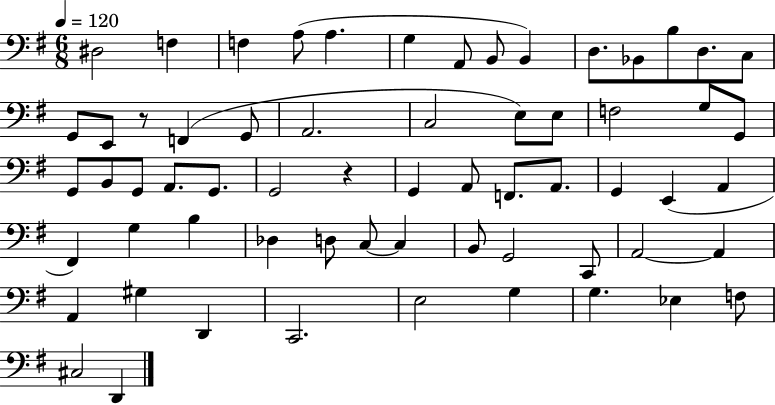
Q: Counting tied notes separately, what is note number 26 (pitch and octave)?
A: G2